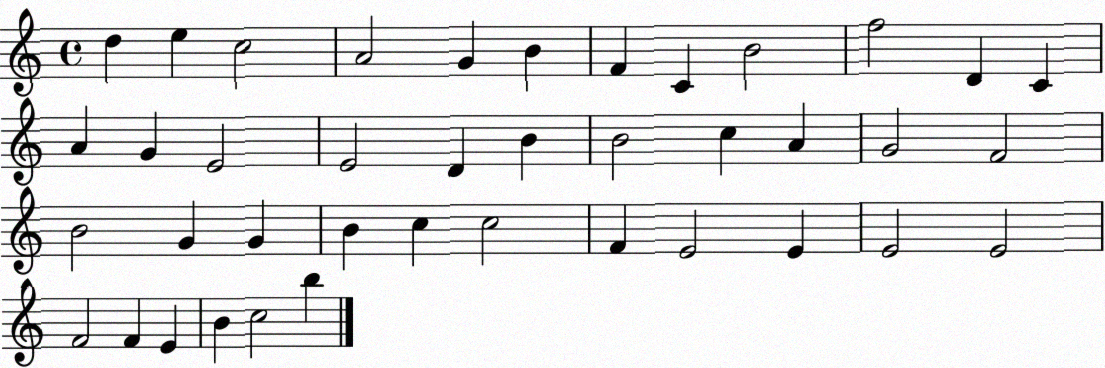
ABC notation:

X:1
T:
M:C
L:1/8
K:C
d2 e2 c4 | A4 G2 B2 | F2 C2 B4 | f4 D2 C2 |
A2 G2 E4 | E4 D2 B2 | B4 c2 A2 | G4 F4 |
B4 G2 G2 | B2 c2 c4 | F2 E4 E2 | E4 E4 |
F4 F2 E2 | B2 c4 b2 |]